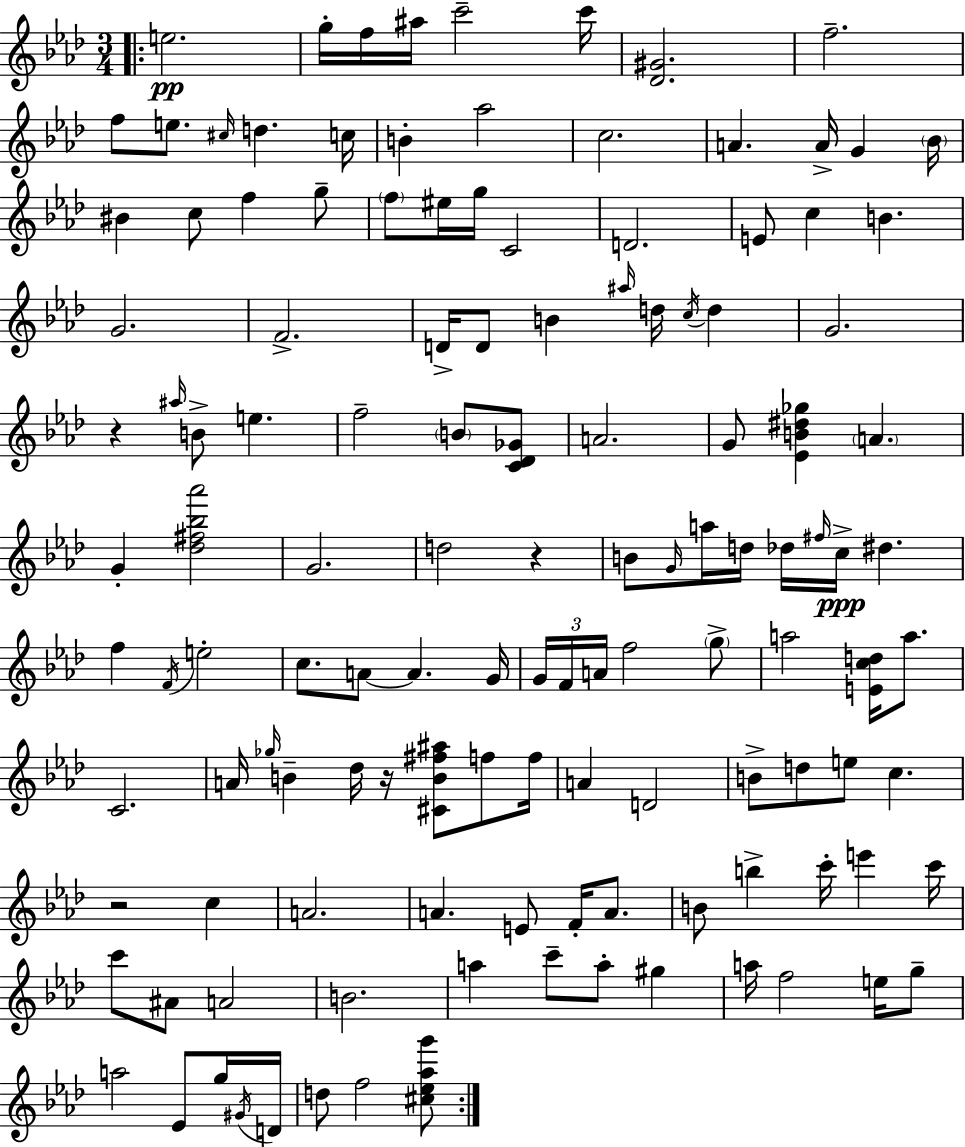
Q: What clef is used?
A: treble